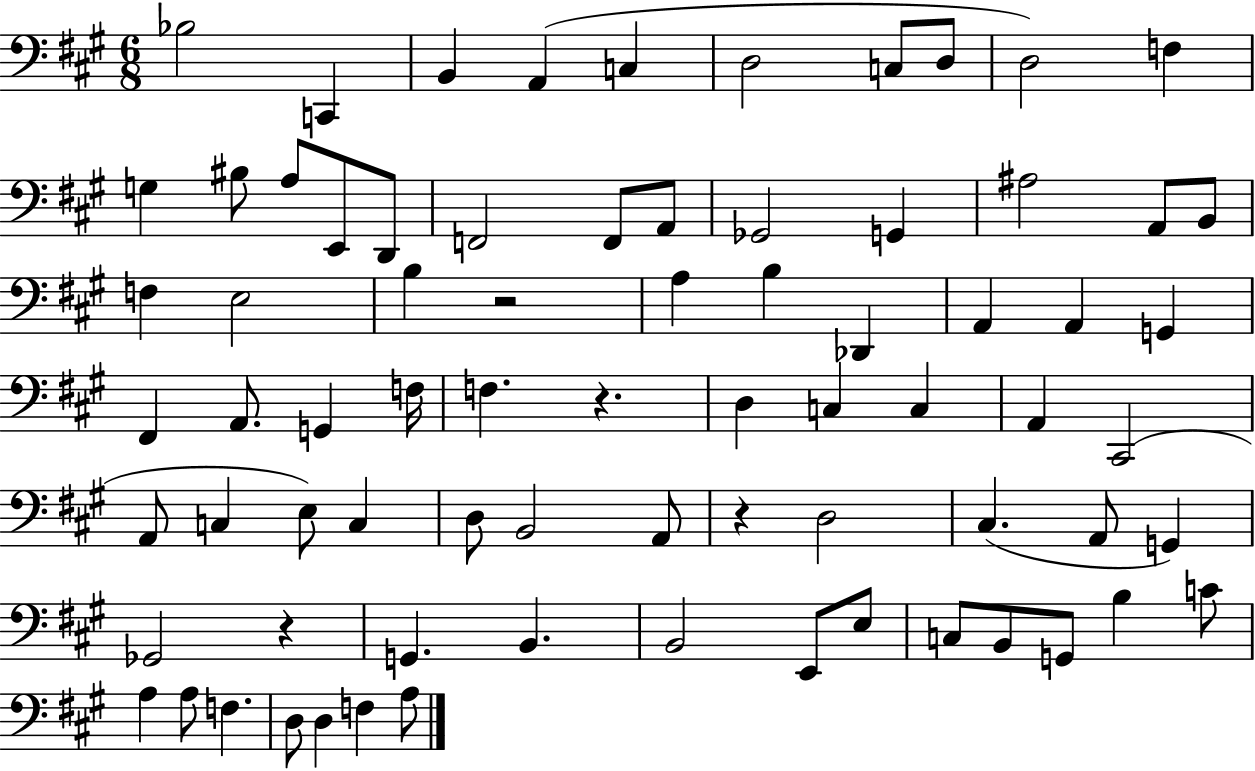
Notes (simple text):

Bb3/h C2/q B2/q A2/q C3/q D3/h C3/e D3/e D3/h F3/q G3/q B#3/e A3/e E2/e D2/e F2/h F2/e A2/e Gb2/h G2/q A#3/h A2/e B2/e F3/q E3/h B3/q R/h A3/q B3/q Db2/q A2/q A2/q G2/q F#2/q A2/e. G2/q F3/s F3/q. R/q. D3/q C3/q C3/q A2/q C#2/h A2/e C3/q E3/e C3/q D3/e B2/h A2/e R/q D3/h C#3/q. A2/e G2/q Gb2/h R/q G2/q. B2/q. B2/h E2/e E3/e C3/e B2/e G2/e B3/q C4/e A3/q A3/e F3/q. D3/e D3/q F3/q A3/e